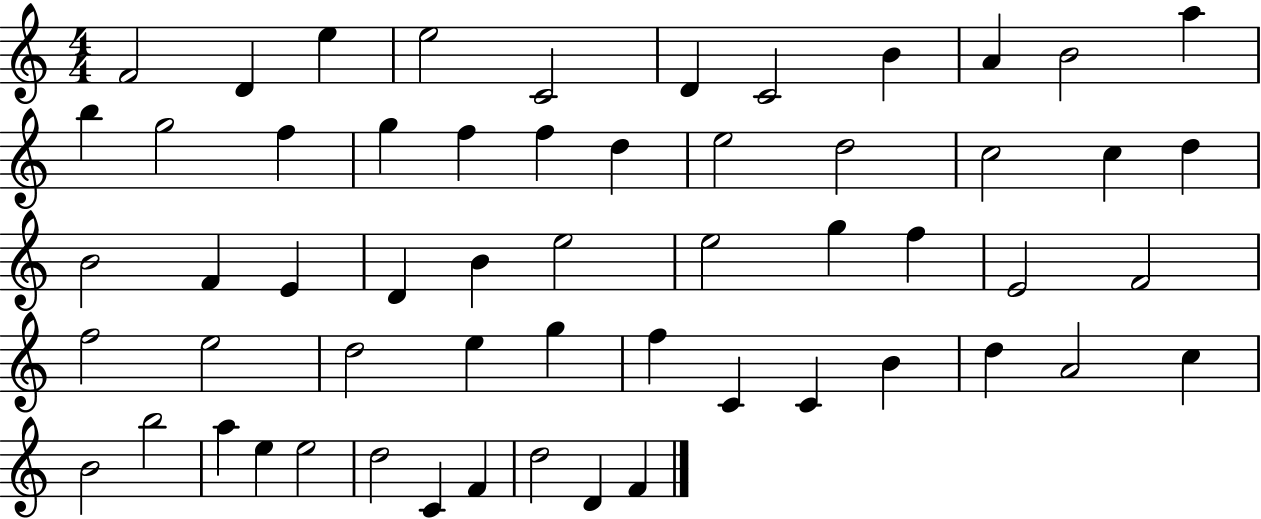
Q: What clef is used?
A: treble